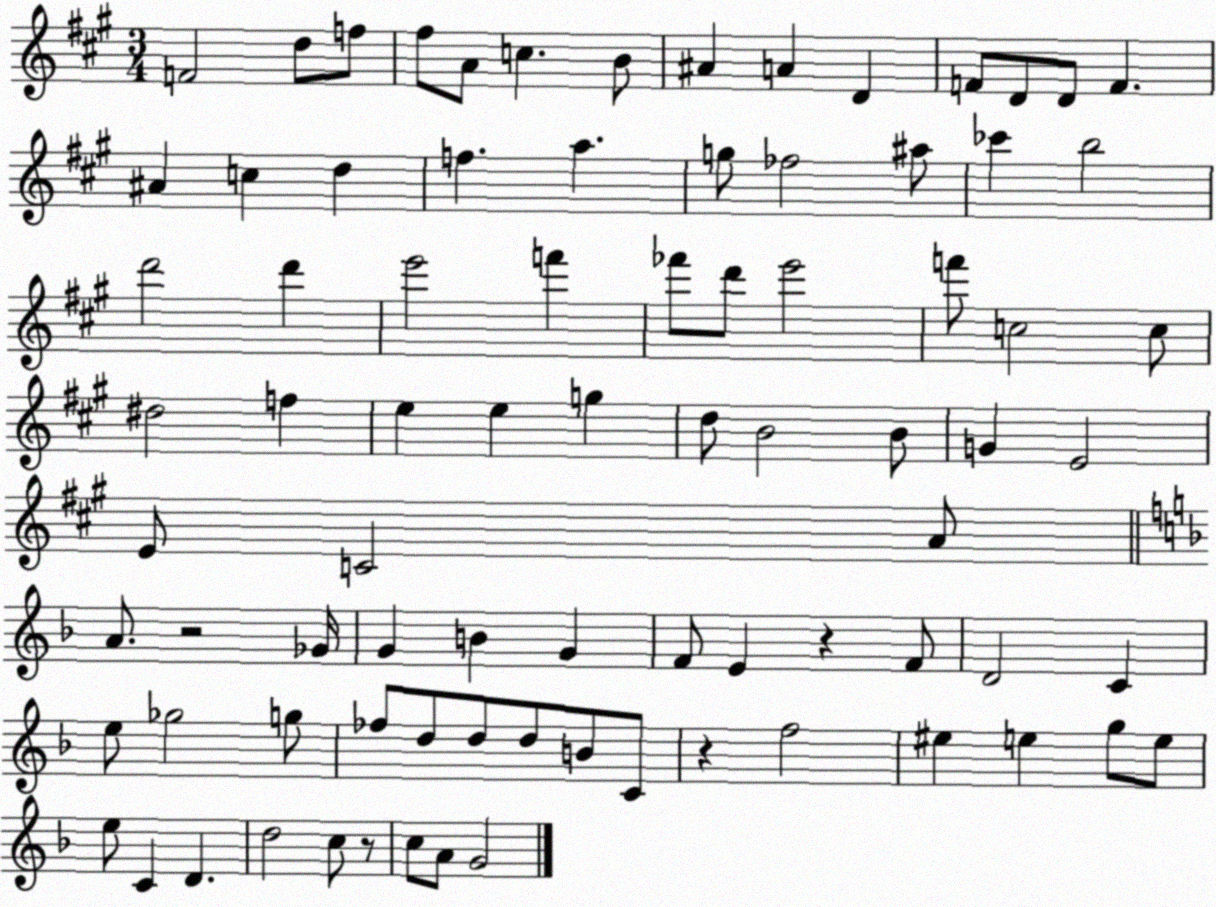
X:1
T:
M:3/4
L:1/8
K:A
=F4 d =f | f A =c3 B | ^A2 =A2 D2 | =F D D =F3 |
^A2 =c2 d2 | =f3 a3 | =g _f4 ^a | _c'2 b4 |
d'4 d'2 | e'4 =f'2 | _f' d' e'4 | =f' =c4 =c |
^d4 =f2 | e2 e2 =g2 | d B4 B | =G2 E4 |
E =C4 A ||
K:F
A3/2 z4 _G/2 | G2 =B2 G2 | F E2 z2 F | D4 C2 |
e _g4 =g | _f d d d =B C | z2 f4 | ^e2 =e2 g =e |
e C2 D3 | d4 c z | c A G4 |]